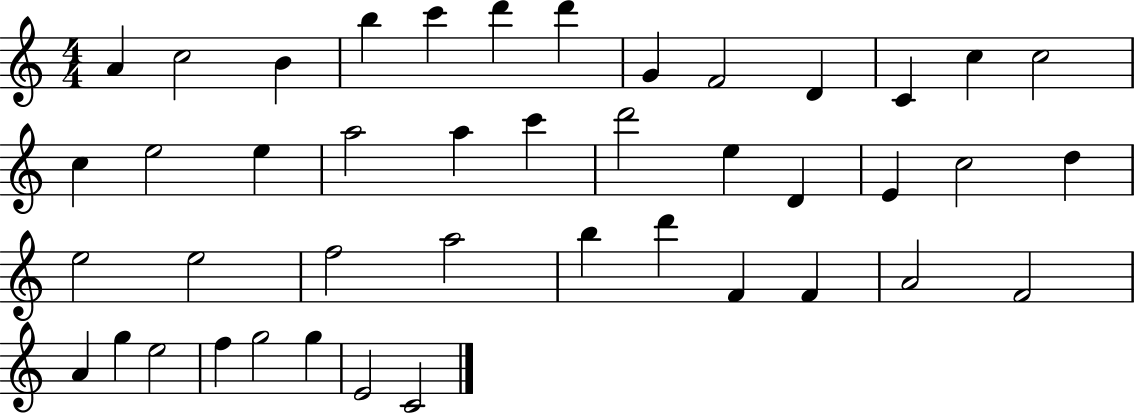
A4/q C5/h B4/q B5/q C6/q D6/q D6/q G4/q F4/h D4/q C4/q C5/q C5/h C5/q E5/h E5/q A5/h A5/q C6/q D6/h E5/q D4/q E4/q C5/h D5/q E5/h E5/h F5/h A5/h B5/q D6/q F4/q F4/q A4/h F4/h A4/q G5/q E5/h F5/q G5/h G5/q E4/h C4/h